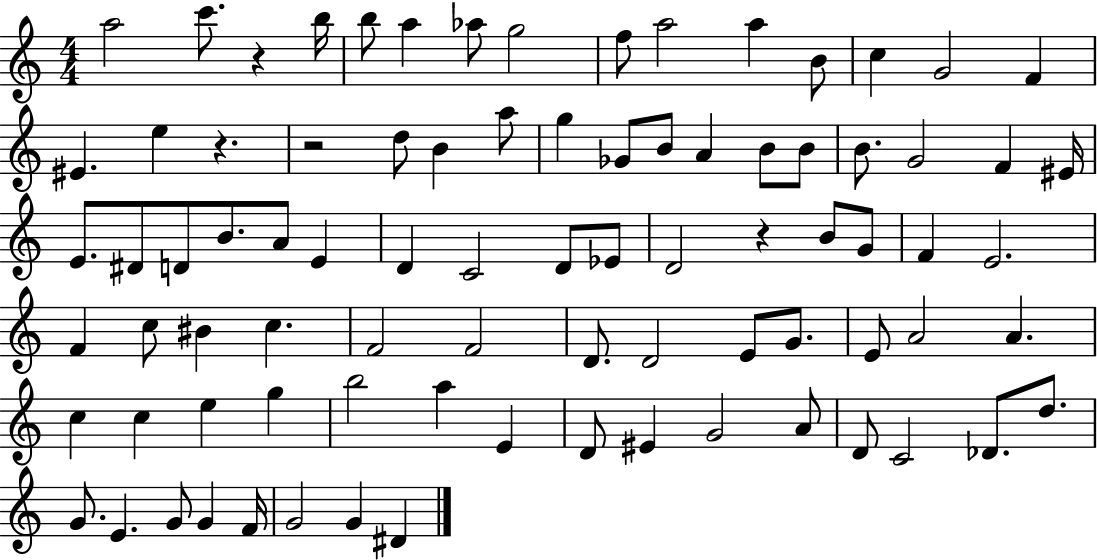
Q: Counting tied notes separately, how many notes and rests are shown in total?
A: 84